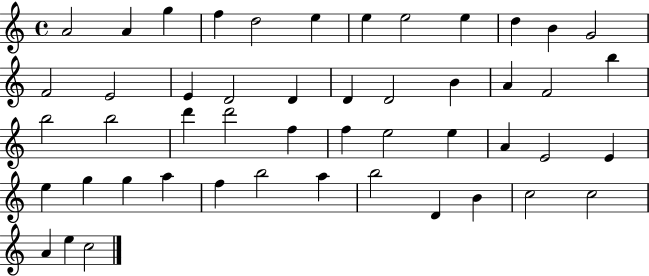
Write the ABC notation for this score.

X:1
T:
M:C
L:1/8
K:C
A4 A2 g2 | f2 d4 e2 | e2 e4 e2 | d2 B2 G4 |
F4 E4 | E2 D4 D2 | D2 D4 B2 | A2 F4 b2 |
b4 b4 | d'2 d'4 f2 | f2 e4 e2 | A2 E4 E2 |
e2 g2 g2 a2 | f2 b4 a2 | b4 D2 B2 | c4 c4 |
A2 e2 c4 |]